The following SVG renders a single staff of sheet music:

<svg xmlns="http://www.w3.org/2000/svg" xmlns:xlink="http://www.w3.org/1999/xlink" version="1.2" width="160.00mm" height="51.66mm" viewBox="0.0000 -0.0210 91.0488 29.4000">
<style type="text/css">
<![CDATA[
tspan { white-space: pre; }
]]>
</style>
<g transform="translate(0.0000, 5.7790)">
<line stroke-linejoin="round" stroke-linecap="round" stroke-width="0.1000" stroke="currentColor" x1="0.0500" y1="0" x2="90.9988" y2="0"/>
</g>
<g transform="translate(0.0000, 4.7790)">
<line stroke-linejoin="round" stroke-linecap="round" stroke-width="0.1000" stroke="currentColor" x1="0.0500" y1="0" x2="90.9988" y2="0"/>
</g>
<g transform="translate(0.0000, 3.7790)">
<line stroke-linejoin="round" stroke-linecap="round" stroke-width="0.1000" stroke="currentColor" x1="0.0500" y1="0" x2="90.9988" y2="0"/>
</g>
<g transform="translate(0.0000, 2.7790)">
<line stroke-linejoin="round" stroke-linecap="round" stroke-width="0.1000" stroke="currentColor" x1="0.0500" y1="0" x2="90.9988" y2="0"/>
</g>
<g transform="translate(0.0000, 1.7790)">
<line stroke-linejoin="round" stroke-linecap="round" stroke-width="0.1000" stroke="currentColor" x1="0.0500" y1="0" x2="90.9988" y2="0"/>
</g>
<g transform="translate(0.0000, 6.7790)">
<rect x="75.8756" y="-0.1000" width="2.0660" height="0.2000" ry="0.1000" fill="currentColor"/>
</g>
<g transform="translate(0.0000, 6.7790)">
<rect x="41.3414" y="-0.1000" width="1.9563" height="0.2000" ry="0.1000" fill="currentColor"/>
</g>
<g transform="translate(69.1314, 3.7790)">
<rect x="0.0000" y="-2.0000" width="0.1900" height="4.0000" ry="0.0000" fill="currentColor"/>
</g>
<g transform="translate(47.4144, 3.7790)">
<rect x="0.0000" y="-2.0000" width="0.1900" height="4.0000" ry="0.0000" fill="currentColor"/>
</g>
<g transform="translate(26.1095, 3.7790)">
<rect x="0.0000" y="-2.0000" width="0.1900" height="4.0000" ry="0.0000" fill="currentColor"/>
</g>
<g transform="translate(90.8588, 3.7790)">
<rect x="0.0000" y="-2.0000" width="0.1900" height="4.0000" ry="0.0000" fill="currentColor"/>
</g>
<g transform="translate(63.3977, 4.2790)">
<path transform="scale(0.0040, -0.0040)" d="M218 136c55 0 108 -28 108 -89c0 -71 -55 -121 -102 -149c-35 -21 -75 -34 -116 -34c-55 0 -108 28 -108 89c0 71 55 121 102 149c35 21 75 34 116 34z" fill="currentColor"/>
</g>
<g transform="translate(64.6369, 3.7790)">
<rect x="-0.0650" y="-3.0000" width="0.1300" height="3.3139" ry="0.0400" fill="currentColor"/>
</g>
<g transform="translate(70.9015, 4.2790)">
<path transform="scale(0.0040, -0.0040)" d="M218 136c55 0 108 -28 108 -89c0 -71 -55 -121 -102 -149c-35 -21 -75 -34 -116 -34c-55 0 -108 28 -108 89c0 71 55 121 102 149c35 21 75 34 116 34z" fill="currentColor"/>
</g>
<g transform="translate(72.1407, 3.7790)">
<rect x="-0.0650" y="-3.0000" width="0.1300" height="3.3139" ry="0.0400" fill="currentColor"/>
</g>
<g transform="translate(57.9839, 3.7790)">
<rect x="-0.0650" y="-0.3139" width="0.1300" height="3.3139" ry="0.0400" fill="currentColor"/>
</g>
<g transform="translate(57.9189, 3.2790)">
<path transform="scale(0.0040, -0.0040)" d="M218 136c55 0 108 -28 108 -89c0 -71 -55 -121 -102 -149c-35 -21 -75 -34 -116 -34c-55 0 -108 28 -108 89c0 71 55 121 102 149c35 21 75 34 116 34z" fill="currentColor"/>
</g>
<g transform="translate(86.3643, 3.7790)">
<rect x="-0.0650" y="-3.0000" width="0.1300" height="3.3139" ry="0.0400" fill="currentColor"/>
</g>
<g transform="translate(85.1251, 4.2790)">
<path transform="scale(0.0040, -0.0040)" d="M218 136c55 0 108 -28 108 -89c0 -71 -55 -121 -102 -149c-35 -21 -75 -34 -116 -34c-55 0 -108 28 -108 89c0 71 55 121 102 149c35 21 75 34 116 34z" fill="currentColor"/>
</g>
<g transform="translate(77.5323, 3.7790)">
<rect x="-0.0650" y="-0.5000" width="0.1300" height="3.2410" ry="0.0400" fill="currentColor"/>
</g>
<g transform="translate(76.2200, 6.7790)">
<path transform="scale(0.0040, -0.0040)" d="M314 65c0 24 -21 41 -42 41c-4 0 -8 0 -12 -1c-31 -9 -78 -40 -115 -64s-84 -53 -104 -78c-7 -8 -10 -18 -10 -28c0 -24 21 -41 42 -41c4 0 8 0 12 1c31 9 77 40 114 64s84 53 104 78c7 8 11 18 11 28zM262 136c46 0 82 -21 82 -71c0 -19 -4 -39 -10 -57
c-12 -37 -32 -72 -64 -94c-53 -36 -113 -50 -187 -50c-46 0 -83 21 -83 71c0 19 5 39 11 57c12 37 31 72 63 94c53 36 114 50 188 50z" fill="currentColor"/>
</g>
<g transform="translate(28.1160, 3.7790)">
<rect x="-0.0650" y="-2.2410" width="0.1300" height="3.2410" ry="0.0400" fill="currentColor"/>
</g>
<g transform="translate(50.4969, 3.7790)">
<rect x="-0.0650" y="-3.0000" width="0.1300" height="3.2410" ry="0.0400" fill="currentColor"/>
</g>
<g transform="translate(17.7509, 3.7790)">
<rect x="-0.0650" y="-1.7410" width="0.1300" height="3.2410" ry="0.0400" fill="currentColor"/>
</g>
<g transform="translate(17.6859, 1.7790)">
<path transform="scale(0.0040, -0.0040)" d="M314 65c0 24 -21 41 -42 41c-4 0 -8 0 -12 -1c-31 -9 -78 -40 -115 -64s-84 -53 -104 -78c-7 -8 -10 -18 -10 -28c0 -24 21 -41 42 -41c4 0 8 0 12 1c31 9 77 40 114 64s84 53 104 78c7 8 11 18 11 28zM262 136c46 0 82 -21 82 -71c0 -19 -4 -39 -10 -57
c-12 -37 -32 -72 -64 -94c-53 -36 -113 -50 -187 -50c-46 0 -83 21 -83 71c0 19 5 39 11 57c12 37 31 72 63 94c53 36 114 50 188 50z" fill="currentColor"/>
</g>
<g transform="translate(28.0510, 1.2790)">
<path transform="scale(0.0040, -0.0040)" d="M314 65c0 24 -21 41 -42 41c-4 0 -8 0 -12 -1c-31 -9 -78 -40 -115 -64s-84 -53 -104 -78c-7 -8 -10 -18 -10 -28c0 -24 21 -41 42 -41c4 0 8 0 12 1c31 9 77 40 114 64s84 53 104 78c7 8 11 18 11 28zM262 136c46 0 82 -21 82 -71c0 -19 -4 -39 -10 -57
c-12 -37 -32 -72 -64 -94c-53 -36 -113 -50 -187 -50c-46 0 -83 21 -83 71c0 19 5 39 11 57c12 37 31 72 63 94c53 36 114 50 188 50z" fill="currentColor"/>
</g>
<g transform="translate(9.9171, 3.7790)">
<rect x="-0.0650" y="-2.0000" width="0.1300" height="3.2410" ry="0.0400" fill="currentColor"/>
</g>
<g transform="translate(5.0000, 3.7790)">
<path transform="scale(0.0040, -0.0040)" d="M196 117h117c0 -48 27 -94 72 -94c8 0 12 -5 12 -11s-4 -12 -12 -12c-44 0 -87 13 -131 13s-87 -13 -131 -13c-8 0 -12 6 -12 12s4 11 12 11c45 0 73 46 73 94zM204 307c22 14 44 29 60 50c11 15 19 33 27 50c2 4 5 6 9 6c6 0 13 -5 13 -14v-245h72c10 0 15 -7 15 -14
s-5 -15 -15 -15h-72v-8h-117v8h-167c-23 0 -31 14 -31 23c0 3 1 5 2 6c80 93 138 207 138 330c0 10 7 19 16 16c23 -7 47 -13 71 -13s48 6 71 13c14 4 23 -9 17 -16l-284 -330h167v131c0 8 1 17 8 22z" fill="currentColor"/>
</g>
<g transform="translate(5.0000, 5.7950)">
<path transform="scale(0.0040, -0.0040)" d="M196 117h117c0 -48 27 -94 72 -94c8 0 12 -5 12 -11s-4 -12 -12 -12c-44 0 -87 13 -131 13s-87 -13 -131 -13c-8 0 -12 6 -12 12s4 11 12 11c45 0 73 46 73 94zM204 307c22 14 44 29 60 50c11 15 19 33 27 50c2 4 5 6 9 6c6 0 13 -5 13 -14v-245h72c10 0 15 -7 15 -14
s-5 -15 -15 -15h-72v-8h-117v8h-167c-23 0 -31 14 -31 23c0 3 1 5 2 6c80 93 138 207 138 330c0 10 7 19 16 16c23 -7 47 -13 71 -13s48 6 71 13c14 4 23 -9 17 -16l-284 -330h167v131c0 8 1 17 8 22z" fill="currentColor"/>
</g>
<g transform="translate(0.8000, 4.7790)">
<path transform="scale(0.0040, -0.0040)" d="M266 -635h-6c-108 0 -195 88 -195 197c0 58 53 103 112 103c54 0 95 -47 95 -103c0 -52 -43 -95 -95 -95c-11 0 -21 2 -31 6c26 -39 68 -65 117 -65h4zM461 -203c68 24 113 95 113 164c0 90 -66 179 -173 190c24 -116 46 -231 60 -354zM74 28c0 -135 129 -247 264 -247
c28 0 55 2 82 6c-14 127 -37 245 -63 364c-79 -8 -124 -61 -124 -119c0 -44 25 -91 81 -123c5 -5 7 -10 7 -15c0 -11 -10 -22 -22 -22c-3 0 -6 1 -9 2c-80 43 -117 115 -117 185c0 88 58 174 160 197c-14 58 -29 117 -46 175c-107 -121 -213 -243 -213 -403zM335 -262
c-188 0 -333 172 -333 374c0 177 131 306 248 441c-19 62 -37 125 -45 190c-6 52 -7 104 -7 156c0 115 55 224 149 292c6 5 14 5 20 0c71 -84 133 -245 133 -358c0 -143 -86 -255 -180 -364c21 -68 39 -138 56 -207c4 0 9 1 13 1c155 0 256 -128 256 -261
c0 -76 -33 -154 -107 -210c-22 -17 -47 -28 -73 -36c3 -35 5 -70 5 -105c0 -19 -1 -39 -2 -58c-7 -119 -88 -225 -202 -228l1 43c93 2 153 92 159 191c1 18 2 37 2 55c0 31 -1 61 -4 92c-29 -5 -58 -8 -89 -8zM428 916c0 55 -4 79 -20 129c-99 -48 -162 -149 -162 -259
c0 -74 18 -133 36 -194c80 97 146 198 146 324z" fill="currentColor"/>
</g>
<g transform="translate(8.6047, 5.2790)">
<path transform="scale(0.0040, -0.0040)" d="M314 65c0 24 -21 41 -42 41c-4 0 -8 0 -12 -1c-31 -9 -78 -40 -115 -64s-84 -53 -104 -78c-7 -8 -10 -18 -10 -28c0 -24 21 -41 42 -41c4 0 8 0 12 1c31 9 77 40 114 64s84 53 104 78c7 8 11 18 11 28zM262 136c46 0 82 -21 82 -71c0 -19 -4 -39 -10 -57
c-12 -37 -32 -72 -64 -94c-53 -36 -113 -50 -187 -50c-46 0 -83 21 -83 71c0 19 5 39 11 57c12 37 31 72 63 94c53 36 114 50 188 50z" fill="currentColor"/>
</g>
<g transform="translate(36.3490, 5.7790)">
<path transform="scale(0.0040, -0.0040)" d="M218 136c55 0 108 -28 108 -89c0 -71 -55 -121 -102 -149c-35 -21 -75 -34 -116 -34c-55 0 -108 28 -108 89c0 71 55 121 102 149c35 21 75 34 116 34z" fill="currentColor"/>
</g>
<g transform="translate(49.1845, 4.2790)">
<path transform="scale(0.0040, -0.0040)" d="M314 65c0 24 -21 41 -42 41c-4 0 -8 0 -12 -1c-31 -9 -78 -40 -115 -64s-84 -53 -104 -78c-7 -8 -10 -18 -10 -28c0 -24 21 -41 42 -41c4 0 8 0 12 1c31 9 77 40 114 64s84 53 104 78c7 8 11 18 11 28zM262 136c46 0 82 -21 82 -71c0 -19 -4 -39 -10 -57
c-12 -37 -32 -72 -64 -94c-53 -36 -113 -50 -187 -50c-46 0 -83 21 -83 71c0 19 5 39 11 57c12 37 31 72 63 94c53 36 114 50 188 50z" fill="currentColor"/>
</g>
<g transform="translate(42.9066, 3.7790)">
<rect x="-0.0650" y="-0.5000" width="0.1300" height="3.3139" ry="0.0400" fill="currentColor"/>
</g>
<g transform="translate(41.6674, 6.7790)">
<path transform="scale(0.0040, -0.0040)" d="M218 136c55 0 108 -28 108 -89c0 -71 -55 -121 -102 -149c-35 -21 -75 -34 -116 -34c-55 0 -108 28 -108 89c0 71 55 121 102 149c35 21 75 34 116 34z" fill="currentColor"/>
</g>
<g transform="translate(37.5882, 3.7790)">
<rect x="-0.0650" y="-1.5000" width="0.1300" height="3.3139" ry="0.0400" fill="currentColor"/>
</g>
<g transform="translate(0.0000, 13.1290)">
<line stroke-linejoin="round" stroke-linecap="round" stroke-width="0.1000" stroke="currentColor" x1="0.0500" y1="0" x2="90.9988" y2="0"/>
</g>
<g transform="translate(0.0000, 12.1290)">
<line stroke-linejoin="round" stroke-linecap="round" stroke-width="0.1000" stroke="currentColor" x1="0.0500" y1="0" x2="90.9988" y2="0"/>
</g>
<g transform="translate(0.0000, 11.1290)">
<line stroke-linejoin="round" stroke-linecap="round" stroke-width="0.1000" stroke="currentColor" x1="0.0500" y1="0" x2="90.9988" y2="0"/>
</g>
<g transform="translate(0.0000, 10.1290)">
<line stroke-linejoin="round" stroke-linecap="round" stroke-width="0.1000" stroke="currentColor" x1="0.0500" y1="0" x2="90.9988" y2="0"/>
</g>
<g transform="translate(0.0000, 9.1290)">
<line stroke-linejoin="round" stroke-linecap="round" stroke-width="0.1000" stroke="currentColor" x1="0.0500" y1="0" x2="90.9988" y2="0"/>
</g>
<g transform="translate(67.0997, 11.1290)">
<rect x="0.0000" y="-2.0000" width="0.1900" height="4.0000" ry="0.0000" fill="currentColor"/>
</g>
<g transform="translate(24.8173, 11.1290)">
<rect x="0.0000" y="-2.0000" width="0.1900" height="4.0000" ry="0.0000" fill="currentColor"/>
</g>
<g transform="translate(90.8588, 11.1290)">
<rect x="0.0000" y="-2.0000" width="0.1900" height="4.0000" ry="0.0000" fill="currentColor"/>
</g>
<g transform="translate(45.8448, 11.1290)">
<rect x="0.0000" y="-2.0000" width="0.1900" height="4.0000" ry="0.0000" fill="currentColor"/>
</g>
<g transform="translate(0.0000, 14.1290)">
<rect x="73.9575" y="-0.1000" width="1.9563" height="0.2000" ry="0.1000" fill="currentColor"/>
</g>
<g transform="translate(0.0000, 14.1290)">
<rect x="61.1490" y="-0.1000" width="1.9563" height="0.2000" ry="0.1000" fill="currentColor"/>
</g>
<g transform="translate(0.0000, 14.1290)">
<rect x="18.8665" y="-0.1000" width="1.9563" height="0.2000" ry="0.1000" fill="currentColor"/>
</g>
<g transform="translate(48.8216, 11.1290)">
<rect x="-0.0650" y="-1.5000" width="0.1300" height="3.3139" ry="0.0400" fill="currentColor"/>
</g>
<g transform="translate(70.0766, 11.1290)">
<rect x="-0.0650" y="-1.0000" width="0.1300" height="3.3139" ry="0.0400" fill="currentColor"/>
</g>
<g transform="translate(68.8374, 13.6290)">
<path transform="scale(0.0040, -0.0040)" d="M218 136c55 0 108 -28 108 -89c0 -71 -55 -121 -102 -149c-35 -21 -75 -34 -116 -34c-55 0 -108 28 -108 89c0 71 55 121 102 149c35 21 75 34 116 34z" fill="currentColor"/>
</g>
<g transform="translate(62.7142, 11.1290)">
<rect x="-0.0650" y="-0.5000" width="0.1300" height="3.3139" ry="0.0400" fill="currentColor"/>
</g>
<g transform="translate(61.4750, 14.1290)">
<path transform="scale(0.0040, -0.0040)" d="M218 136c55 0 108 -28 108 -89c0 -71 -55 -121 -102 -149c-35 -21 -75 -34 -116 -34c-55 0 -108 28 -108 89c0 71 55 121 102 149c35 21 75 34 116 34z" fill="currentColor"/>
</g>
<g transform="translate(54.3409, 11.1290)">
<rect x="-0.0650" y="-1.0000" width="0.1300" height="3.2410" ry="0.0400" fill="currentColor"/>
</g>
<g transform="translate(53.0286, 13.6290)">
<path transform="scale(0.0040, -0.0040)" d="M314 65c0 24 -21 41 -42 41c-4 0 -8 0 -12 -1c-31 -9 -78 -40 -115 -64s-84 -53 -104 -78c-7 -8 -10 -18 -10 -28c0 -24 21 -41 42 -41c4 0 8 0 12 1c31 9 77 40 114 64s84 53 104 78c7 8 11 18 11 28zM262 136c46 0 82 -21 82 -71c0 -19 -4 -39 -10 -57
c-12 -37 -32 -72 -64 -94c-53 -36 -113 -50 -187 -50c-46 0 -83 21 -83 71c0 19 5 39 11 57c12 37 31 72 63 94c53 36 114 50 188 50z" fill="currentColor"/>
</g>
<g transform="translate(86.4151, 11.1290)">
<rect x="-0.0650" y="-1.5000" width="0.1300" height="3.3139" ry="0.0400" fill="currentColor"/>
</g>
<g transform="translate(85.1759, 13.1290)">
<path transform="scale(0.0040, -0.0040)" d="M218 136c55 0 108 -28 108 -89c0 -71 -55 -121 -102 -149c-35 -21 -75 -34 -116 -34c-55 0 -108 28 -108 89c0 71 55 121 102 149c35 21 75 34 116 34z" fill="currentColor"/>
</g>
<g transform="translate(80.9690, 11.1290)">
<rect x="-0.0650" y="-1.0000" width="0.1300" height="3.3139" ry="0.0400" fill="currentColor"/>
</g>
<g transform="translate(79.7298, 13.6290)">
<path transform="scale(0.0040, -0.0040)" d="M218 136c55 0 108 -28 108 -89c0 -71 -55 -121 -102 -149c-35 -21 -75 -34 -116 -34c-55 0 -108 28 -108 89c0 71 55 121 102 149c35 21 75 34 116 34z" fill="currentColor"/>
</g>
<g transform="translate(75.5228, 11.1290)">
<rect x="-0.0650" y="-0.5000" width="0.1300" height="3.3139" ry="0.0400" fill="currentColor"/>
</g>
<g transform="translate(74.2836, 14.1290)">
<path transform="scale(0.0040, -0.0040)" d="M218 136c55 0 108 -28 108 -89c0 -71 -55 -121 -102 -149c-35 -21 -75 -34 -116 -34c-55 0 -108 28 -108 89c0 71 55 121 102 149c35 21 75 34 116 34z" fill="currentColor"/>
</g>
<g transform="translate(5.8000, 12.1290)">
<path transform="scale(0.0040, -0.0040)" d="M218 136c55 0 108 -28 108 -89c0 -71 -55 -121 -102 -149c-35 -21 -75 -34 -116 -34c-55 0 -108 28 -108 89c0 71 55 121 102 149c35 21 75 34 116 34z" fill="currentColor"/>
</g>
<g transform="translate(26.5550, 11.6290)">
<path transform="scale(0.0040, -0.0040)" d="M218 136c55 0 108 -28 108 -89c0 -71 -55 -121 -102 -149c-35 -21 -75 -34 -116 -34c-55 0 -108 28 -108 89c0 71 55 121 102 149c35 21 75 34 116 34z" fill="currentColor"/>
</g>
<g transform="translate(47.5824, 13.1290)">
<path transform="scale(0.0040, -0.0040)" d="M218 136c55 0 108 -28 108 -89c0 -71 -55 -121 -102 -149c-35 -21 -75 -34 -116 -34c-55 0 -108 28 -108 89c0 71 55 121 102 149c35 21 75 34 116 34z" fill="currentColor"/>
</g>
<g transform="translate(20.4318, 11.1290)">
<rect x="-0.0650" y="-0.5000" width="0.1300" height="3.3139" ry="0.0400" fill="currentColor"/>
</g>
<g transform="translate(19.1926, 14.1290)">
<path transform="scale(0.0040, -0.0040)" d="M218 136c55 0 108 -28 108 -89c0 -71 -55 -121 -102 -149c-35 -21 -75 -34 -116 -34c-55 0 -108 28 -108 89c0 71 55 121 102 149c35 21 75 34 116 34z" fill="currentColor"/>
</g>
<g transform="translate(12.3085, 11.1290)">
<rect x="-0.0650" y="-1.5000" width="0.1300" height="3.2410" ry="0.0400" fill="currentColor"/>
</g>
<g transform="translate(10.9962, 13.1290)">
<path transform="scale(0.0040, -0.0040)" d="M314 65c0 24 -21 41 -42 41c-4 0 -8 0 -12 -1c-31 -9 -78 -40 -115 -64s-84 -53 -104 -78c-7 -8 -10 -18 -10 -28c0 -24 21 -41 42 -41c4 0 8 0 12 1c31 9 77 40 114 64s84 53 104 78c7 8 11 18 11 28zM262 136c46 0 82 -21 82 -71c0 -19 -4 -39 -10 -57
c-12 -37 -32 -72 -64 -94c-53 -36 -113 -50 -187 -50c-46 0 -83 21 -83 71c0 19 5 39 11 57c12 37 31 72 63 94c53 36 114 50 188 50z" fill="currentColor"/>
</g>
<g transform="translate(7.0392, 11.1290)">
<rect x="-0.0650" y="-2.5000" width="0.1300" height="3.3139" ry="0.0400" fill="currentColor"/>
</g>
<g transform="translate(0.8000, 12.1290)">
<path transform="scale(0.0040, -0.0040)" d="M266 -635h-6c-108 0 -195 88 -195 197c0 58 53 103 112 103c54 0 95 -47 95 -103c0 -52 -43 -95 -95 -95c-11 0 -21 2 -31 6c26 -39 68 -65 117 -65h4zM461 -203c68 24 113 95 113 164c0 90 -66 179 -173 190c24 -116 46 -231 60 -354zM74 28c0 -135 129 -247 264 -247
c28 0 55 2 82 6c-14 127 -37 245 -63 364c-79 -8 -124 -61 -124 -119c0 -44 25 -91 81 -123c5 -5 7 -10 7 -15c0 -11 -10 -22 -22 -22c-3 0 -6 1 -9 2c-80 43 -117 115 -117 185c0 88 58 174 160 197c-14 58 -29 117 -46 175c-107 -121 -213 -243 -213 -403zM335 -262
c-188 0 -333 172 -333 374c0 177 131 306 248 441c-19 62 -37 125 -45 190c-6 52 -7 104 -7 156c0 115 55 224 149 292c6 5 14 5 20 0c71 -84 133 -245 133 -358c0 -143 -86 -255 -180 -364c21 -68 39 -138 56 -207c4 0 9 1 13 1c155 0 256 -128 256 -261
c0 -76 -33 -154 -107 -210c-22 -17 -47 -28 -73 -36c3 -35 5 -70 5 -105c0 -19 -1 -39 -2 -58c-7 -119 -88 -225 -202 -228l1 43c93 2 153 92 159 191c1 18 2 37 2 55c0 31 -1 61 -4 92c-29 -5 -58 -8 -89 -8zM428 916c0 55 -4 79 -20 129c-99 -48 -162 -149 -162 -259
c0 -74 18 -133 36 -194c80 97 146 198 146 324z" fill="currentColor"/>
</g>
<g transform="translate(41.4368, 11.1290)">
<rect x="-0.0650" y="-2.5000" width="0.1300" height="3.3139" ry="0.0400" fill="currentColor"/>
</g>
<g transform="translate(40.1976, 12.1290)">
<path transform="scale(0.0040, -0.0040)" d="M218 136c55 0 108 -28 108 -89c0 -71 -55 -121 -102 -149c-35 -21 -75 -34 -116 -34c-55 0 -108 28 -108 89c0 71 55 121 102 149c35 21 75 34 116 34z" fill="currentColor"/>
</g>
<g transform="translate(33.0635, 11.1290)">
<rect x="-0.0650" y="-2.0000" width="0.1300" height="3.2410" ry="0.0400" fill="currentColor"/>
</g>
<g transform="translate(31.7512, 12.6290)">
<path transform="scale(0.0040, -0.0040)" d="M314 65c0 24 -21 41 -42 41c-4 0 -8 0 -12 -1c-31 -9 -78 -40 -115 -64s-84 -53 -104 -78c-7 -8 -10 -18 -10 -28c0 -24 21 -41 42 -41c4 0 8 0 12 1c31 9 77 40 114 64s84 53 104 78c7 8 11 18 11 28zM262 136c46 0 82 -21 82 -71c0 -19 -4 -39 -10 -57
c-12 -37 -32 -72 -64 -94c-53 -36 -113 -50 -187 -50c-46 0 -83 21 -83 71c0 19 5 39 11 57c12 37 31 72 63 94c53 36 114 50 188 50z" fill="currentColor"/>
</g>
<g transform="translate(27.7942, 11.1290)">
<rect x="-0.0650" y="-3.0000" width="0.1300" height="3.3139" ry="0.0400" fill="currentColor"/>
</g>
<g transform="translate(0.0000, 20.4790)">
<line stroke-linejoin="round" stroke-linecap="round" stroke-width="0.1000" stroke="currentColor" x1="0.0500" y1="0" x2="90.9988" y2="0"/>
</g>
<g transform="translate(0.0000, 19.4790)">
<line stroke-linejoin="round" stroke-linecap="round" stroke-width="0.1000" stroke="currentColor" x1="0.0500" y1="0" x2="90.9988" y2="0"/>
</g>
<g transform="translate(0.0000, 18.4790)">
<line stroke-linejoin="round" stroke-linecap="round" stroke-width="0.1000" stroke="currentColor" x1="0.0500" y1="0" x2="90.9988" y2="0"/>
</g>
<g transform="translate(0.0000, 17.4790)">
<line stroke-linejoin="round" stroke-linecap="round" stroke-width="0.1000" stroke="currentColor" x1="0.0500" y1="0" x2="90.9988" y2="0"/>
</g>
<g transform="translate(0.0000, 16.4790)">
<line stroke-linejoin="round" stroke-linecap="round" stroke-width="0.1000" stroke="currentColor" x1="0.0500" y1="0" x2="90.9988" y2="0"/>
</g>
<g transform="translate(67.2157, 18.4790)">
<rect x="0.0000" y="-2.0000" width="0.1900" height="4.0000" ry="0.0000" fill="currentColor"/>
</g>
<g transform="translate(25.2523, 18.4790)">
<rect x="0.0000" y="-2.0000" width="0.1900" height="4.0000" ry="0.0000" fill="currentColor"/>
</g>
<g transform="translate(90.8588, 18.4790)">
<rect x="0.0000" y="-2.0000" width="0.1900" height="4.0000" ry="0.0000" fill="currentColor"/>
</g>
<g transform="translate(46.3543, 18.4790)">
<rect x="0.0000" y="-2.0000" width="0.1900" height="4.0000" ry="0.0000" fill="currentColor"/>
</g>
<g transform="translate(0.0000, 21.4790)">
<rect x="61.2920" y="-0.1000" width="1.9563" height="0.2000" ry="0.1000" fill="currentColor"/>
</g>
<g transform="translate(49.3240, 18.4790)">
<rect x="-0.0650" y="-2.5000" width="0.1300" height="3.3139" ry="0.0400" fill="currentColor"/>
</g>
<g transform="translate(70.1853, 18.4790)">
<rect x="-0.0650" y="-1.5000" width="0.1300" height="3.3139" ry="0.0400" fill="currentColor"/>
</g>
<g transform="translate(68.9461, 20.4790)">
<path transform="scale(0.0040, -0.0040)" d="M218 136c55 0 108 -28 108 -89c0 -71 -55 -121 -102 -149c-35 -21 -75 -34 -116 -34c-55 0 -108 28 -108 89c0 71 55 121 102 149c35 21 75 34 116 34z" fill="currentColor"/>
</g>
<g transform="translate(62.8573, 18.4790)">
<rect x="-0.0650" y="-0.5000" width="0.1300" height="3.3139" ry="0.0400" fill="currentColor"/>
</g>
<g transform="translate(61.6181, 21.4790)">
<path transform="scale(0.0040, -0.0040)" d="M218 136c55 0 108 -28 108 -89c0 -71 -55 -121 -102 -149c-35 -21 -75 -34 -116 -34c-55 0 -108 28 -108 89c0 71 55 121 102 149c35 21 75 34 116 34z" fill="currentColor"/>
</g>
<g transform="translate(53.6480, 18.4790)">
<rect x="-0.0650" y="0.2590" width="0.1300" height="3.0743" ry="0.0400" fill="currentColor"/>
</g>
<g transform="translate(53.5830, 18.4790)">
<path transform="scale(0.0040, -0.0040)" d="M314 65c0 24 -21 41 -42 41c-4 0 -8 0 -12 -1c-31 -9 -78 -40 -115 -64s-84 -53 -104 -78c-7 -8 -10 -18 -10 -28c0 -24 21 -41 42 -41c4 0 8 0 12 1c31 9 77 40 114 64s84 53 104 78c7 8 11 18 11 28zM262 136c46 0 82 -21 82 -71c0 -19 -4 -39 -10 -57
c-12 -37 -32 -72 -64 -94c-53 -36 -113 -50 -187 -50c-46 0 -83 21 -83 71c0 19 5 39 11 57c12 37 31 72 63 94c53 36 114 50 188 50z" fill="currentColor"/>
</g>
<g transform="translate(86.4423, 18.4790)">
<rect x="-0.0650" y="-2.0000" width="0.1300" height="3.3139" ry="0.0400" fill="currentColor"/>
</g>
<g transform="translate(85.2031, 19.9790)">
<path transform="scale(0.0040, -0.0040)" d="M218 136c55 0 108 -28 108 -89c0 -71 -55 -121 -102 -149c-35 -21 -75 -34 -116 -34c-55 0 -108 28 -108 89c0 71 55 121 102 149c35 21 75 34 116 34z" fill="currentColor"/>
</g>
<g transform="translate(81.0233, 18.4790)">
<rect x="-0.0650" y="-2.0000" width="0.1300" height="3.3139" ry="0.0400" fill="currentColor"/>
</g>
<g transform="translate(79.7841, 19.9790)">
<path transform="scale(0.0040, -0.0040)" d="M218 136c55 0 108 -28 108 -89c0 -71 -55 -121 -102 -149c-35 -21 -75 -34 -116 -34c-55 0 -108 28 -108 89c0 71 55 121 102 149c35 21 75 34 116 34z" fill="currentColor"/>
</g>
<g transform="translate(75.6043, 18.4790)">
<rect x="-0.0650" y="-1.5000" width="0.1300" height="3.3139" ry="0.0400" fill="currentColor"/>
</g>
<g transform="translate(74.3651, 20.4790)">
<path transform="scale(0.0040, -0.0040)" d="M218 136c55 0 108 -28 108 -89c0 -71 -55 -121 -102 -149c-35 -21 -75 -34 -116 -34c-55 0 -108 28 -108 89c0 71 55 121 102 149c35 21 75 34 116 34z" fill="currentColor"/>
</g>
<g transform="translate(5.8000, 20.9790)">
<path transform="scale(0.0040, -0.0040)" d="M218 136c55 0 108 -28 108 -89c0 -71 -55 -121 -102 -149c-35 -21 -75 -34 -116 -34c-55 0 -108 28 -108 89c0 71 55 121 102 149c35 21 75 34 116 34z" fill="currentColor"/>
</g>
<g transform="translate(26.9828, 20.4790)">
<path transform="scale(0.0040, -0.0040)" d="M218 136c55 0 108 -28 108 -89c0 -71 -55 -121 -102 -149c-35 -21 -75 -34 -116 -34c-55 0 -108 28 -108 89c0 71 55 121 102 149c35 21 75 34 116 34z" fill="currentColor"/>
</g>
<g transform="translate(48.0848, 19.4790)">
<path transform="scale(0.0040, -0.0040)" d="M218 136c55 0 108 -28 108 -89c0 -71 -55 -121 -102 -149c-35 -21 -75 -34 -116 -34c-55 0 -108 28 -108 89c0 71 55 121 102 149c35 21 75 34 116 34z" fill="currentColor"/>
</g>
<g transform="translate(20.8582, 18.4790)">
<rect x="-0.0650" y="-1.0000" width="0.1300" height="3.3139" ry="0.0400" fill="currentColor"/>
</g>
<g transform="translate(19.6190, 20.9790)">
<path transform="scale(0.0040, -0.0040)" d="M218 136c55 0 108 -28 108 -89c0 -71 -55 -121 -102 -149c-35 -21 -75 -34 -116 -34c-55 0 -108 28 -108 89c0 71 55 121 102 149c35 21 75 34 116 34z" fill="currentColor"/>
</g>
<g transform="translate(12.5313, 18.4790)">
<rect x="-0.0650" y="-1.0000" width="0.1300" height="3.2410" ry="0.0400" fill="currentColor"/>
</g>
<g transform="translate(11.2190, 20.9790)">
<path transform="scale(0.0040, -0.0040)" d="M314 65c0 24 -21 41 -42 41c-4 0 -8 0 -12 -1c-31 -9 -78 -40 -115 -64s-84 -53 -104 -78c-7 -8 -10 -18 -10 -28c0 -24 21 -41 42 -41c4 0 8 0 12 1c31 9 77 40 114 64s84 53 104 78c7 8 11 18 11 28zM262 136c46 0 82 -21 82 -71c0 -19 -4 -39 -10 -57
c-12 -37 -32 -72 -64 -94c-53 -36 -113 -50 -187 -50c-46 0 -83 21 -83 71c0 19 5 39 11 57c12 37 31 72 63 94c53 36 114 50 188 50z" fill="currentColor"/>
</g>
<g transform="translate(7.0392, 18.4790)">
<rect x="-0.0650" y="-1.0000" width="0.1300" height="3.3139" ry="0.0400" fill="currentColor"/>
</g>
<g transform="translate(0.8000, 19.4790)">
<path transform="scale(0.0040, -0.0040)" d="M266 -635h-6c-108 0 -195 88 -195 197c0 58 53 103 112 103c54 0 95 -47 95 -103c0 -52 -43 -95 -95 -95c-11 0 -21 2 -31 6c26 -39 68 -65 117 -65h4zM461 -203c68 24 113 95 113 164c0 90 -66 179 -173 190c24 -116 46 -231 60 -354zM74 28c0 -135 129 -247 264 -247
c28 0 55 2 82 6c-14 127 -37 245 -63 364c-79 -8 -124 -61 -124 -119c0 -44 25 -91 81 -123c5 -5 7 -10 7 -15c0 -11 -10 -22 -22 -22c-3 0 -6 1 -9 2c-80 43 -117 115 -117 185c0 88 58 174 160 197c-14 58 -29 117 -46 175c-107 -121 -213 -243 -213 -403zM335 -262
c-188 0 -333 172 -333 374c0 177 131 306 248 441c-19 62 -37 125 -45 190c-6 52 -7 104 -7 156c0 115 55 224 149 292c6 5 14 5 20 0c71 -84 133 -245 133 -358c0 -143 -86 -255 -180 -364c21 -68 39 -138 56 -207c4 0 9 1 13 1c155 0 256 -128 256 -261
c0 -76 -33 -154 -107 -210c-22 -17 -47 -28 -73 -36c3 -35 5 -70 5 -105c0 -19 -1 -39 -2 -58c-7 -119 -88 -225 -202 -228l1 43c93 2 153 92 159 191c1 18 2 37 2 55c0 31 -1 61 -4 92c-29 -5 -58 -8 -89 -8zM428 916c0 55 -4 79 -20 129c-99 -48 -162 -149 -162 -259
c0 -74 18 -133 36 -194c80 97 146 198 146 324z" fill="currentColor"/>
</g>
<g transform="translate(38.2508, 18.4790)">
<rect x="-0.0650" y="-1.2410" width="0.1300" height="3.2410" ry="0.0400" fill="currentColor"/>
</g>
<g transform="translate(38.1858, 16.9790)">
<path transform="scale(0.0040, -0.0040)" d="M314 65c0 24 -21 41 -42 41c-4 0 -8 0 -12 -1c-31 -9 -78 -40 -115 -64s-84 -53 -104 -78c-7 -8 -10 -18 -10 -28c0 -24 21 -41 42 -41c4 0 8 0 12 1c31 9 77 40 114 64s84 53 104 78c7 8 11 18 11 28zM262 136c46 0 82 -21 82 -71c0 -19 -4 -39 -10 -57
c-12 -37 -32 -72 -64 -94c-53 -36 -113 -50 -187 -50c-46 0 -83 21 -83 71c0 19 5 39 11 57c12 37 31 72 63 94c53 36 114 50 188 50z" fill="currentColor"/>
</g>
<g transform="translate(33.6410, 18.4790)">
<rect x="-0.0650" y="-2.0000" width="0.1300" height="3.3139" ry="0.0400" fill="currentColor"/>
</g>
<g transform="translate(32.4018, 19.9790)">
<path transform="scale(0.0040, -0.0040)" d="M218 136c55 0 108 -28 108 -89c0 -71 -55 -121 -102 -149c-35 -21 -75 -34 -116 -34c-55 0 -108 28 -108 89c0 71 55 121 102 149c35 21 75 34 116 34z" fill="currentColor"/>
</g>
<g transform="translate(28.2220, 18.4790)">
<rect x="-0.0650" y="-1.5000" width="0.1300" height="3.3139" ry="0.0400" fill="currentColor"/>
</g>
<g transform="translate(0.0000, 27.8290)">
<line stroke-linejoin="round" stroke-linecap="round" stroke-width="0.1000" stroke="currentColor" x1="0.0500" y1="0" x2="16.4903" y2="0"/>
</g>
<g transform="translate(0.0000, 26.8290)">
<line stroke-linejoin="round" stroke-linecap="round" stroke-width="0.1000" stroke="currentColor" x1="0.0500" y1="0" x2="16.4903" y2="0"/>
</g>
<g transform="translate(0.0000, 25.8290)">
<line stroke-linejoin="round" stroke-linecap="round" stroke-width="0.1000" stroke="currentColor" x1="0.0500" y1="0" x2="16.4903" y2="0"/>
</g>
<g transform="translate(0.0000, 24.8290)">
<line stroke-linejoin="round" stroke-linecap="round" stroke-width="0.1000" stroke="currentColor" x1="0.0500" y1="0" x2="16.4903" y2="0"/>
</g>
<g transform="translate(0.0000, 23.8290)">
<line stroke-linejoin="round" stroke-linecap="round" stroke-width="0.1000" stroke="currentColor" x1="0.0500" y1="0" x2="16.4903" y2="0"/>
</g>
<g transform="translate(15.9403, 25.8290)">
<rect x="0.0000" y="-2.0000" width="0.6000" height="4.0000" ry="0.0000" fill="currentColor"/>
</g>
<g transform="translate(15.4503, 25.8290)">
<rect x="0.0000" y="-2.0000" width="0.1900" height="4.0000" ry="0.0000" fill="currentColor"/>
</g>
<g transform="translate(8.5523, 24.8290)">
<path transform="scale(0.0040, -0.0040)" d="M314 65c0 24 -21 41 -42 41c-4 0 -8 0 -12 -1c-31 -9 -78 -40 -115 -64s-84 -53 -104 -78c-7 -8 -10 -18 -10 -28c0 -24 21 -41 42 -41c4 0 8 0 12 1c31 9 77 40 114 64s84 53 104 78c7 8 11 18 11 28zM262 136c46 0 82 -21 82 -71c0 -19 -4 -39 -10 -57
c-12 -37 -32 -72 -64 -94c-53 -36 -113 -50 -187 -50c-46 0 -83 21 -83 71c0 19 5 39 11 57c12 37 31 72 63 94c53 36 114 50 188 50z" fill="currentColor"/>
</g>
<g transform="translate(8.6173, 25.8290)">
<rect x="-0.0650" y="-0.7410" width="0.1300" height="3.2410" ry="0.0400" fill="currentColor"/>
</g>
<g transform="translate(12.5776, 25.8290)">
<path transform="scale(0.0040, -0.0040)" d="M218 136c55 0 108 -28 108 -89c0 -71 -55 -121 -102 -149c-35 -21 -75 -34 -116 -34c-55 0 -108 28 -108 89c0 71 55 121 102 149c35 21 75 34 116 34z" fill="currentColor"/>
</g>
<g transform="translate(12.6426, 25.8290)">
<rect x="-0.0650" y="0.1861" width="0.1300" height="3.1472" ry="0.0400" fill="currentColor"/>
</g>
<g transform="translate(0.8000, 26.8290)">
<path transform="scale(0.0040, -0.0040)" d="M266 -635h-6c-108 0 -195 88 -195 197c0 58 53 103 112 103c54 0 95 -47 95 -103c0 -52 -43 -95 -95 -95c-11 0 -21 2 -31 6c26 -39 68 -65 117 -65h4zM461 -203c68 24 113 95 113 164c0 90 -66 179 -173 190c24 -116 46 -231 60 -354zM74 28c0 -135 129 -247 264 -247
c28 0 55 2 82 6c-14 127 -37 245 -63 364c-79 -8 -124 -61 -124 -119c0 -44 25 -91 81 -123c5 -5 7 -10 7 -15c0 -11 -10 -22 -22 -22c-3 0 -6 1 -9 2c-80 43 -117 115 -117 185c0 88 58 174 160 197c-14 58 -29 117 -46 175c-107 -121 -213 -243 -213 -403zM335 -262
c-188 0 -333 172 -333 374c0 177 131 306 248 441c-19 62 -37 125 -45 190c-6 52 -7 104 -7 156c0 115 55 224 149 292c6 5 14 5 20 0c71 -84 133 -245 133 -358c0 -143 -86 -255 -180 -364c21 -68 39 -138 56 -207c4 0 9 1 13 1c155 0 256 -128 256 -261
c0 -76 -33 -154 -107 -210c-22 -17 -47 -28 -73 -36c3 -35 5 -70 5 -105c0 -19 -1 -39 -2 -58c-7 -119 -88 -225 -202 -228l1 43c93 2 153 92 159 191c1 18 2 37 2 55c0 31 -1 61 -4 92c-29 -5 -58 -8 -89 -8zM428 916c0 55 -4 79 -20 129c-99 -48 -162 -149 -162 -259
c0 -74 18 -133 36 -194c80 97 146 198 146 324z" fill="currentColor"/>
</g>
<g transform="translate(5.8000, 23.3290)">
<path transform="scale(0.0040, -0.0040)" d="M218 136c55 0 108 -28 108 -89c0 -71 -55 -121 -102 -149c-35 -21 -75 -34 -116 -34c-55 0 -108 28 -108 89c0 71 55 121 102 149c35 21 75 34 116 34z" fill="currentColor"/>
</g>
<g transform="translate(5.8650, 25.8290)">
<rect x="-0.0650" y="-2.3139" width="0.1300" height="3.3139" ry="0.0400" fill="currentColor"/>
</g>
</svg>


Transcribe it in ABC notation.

X:1
T:
M:4/4
L:1/8
K:C
F4 f4 | g4 E2 C2 | A4 c2 A2 | A2 C4 A2 |
G2 E4 C2 | A2 F4 G2 | E2 D4 C2 | D2 C2 D2 E2 |
D2 D4 D2 | E2 F2 e4 | G2 B4 C2 | E2 E2 F2 F2 |
g2 d4 B2 |]